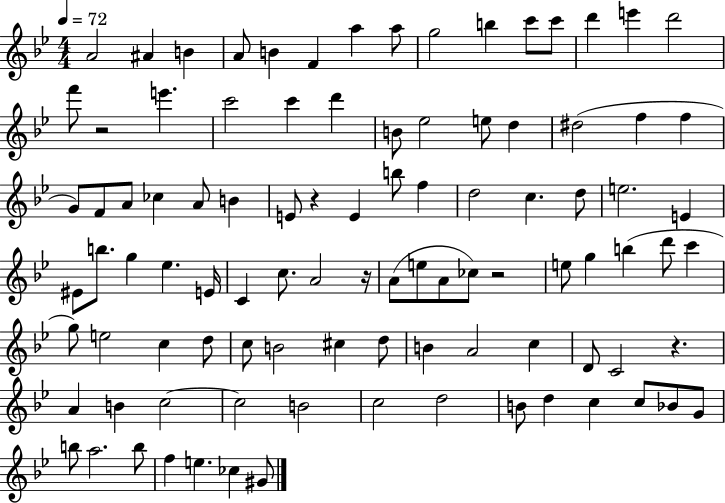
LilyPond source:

{
  \clef treble
  \numericTimeSignature
  \time 4/4
  \key bes \major
  \tempo 4 = 72
  a'2 ais'4 b'4 | a'8 b'4 f'4 a''4 a''8 | g''2 b''4 c'''8 c'''8 | d'''4 e'''4 d'''2 | \break f'''8 r2 e'''4. | c'''2 c'''4 d'''4 | b'8 ees''2 e''8 d''4 | dis''2( f''4 f''4 | \break g'8) f'8 a'8 ces''4 a'8 b'4 | e'8 r4 e'4 b''8 f''4 | d''2 c''4. d''8 | e''2. e'4 | \break eis'8 b''8. g''4 ees''4. e'16 | c'4 c''8. a'2 r16 | a'8( e''8 a'8 ces''8) r2 | e''8 g''4 b''4( d'''8 c'''4 | \break g''8) e''2 c''4 d''8 | c''8 b'2 cis''4 d''8 | b'4 a'2 c''4 | d'8 c'2 r4. | \break a'4 b'4 c''2~ | c''2 b'2 | c''2 d''2 | b'8 d''4 c''4 c''8 bes'8 g'8 | \break b''8 a''2. b''8 | f''4 e''4. ces''4 gis'8 | \bar "|."
}